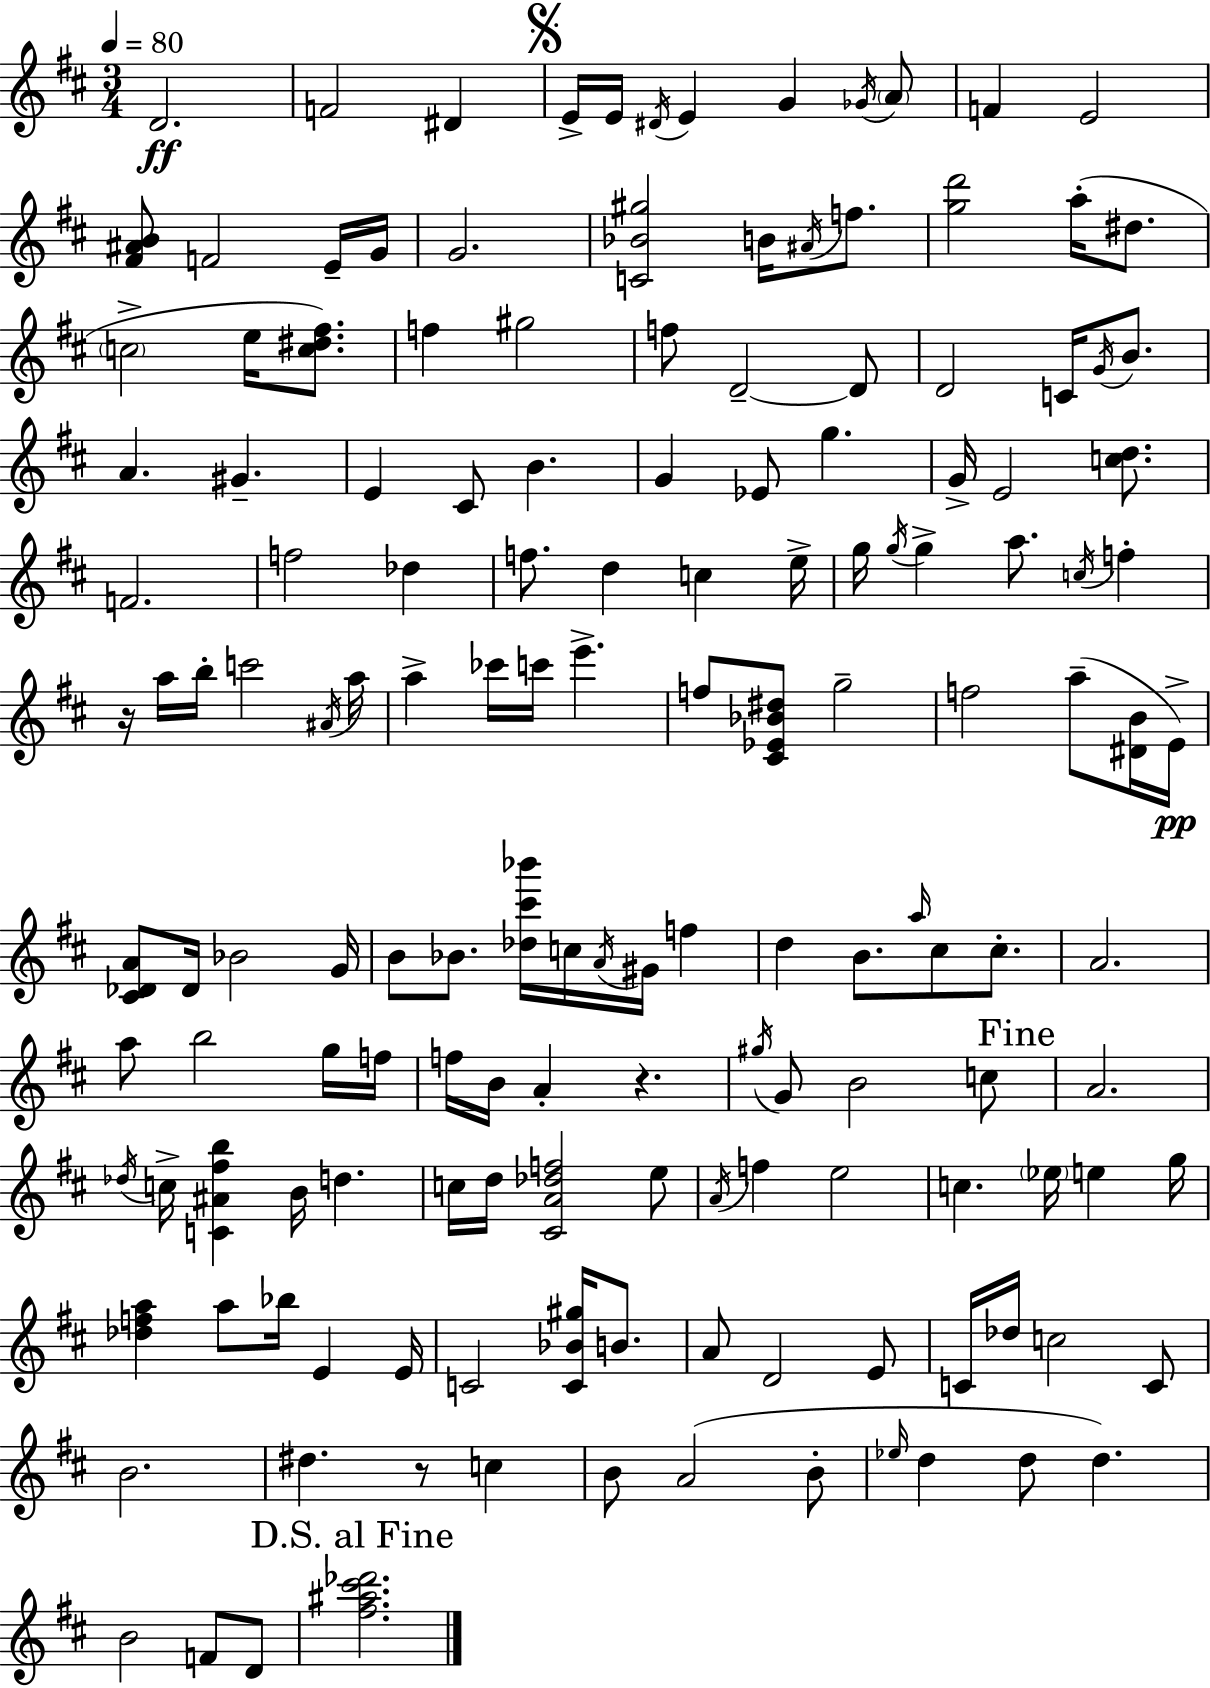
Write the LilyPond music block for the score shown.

{
  \clef treble
  \numericTimeSignature
  \time 3/4
  \key d \major
  \tempo 4 = 80
  d'2.\ff | f'2 dis'4 | \mark \markup { \musicglyph "scripts.segno" } e'16-> e'16 \acciaccatura { dis'16 } e'4 g'4 \acciaccatura { ges'16 } \parenthesize a'8 | f'4 e'2 | \break <fis' ais' b'>8 f'2 e'16-- g'16 | g'2. | <c' bes' gis''>2 b'16 \acciaccatura { ais'16 } f''8. | <g'' d'''>2 a''16-.( dis''8. | \break \parenthesize c''2-> e''16 <c'' dis'' fis''>8.) | f''4 gis''2 | f''8 d'2--~ d'8 | d'2 c'16 \acciaccatura { g'16 } b'8. | \break a'4. gis'4.-- | e'4 cis'8 b'4. | g'4 ees'8 g''4. | g'16-> e'2 <c'' d''>8. | \break f'2. | f''2 des''4 | f''8. d''4 c''4 e''16-> | g''16 \acciaccatura { g''16 } g''4-> a''8. \acciaccatura { c''16 } f''4-. | \break r16 a''16 b''16-. c'''2 \acciaccatura { ais'16 } a''16 | a''4-> ces'''16 c'''16 e'''4.-> | f''8 <cis' ees' bes' dis''>8 g''2-- | f''2 a''8--( <dis' b'>16 e'16->\pp) | \break <cis' des' a'>8 des'16 bes'2 g'16 | b'8 bes'8. <des'' cis''' bes'''>16 c''16 \acciaccatura { a'16 } gis'16 f''4 | d''4 b'8. \grace { a''16 } cis''8 cis''8.-. | a'2. | \break a''8 b''2 g''16 f''16 | f''16 b'16 a'4-. r4. | \acciaccatura { gis''16 } g'8 b'2 c''8 | \once \override Score.RehearsalMark.break-visibility = #begin-of-line-invisible \once \override Score.RehearsalMark.self-alignment-X = #RIGHT \mark "Fine" a'2. | \break \acciaccatura { des''16 } c''16-> <c' ais' fis'' b''>4 b'16 d''4. | c''16 d''16 <cis' a' des'' f''>2 e''8 | \acciaccatura { a'16 } f''4 e''2 | c''4. \parenthesize ees''16 e''4 g''16 | \break <des'' f'' a''>4 a''8 bes''16 e'4 e'16 | c'2 <c' bes' gis''>16 b'8. | a'8 d'2 e'8 | c'16 des''16 c''2 c'8 | \break b'2. | dis''4. r8 c''4 | b'8 a'2( b'8-. | \grace { ees''16 } d''4 d''8 d''4.) | \break b'2 f'8 d'8 | <fis'' ais'' cis''' des'''>2. | \once \override Score.RehearsalMark.break-visibility = #begin-of-line-invisible \once \override Score.RehearsalMark.self-alignment-X = #RIGHT \mark "D.S. al Fine" \bar "|."
}